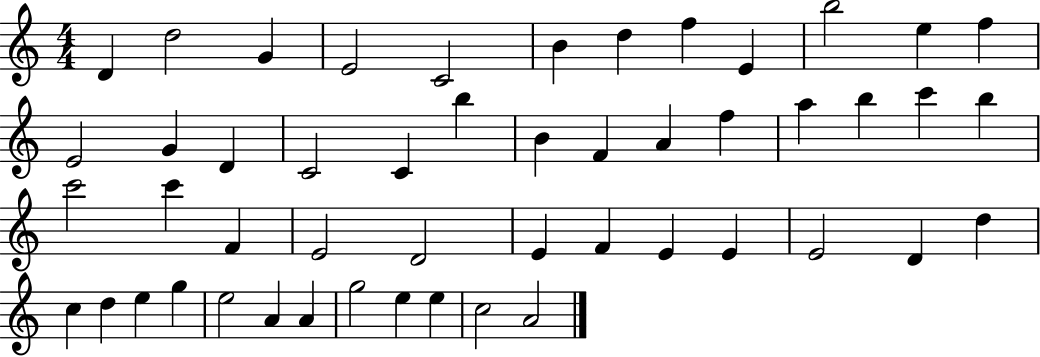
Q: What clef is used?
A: treble